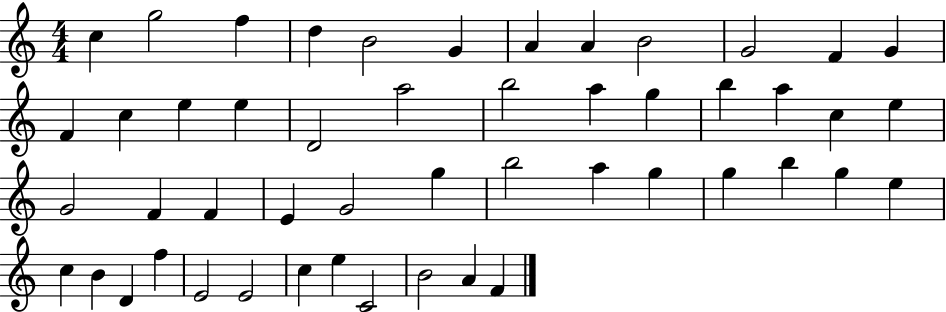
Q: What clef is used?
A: treble